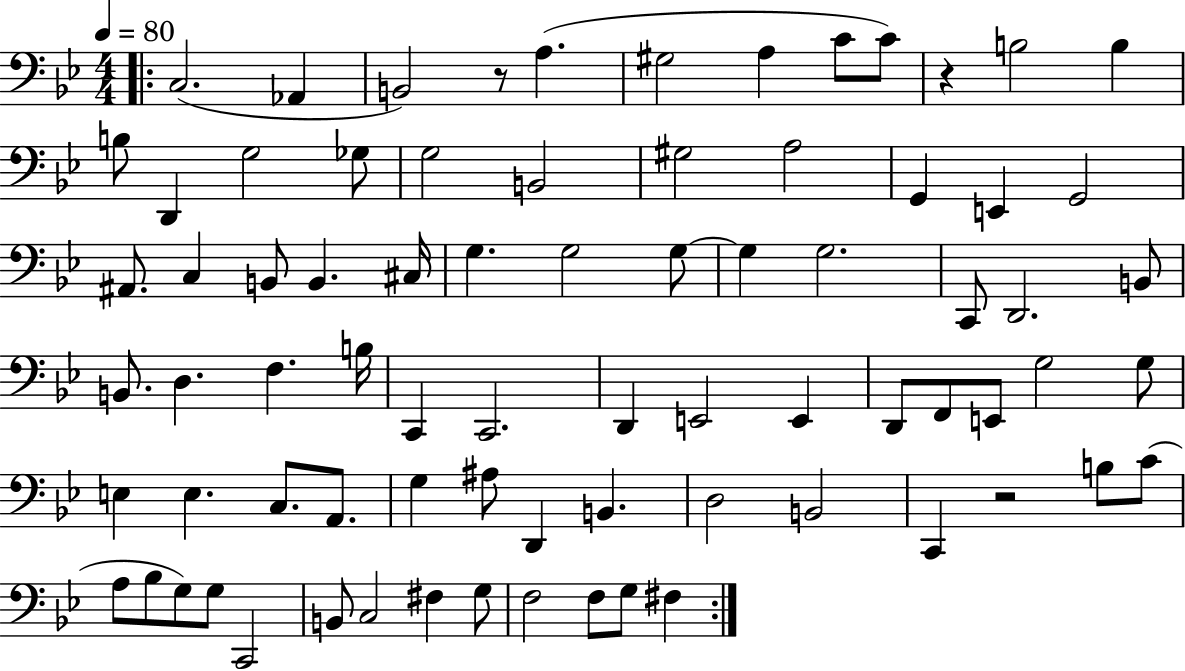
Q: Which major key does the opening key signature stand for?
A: Bb major